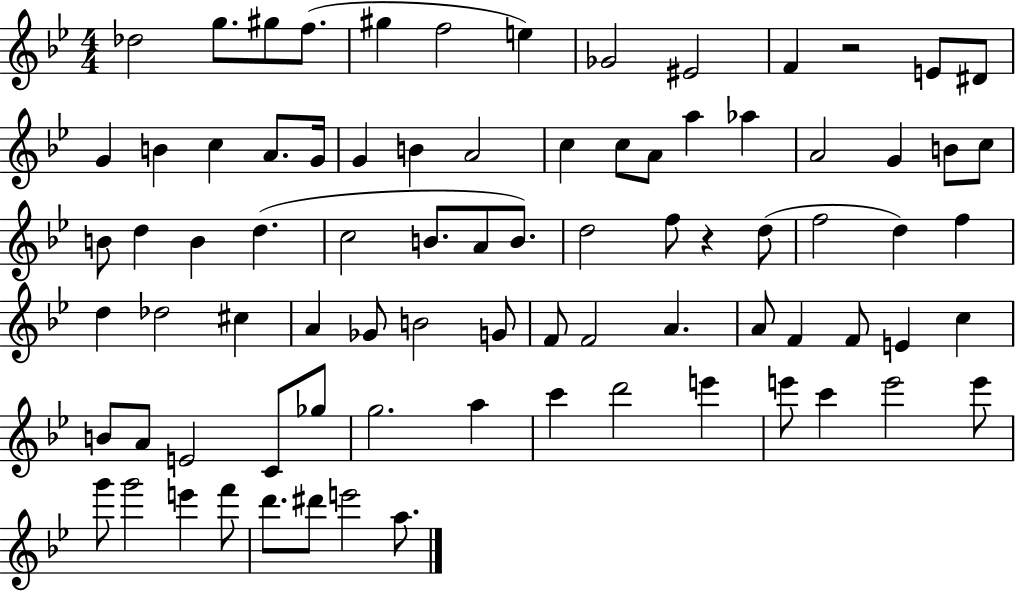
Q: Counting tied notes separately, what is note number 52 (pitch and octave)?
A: F4